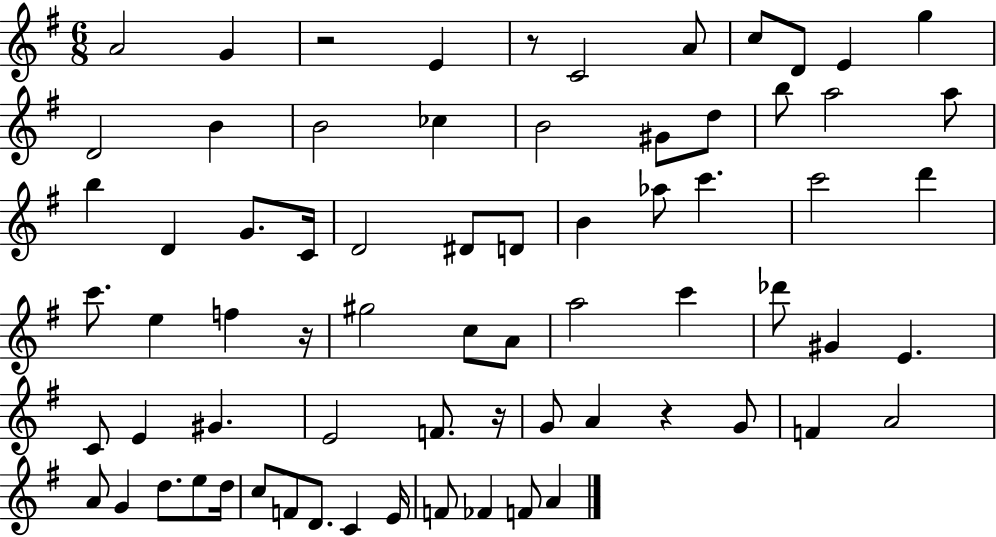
A4/h G4/q R/h E4/q R/e C4/h A4/e C5/e D4/e E4/q G5/q D4/h B4/q B4/h Cb5/q B4/h G#4/e D5/e B5/e A5/h A5/e B5/q D4/q G4/e. C4/s D4/h D#4/e D4/e B4/q Ab5/e C6/q. C6/h D6/q C6/e. E5/q F5/q R/s G#5/h C5/e A4/e A5/h C6/q Db6/e G#4/q E4/q. C4/e E4/q G#4/q. E4/h F4/e. R/s G4/e A4/q R/q G4/e F4/q A4/h A4/e G4/q D5/e. E5/e D5/s C5/e F4/e D4/e. C4/q E4/s F4/e Fb4/q F4/e A4/q